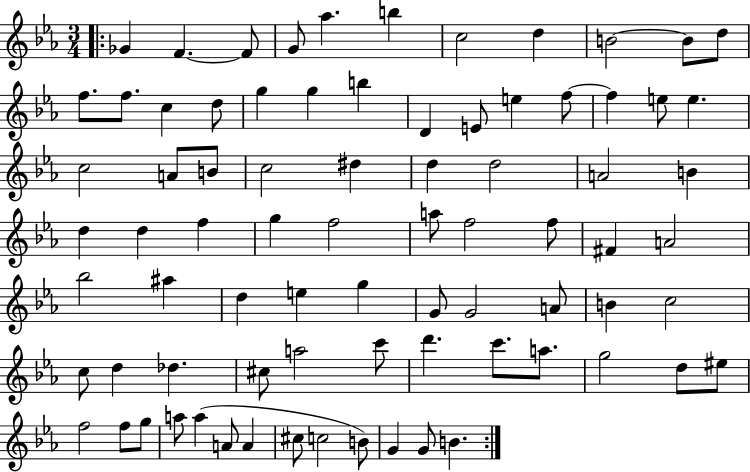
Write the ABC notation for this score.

X:1
T:
M:3/4
L:1/8
K:Eb
|: _G2 F3- F | G a3 =b2 | c4 d2 | =B4- =B d |
f3/2 f3/2 c2 d | g2 g2 =b2 | D2 =E =e2 f- | f2 =e =e3 |
c4 =A =B | c4 ^d2 | d2 d4 | =A4 =B2 |
d2 d2 f2 | g2 f4 | =a f4 f | ^F2 =A4 |
b4 ^a2 | d2 =e2 g2 | G G4 =A | =B2 c4 |
c d2 _d3 | ^c =a4 =c' | d'3 c'3/2 =a3/2 | g4 d ^e |
f4 f g | =a (=a2 =A =A2 | ^c =c4 =B) | G2 G =B3 :|